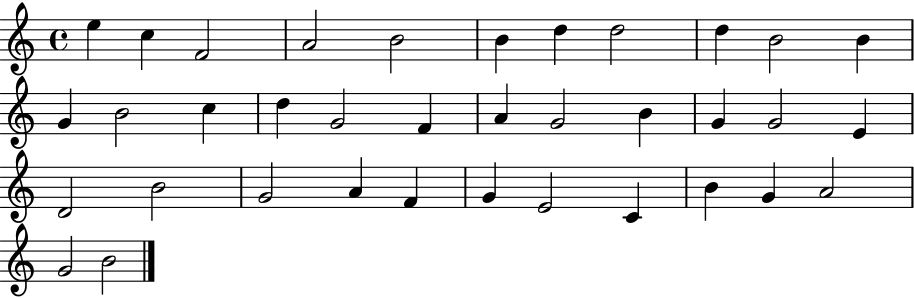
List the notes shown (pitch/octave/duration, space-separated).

E5/q C5/q F4/h A4/h B4/h B4/q D5/q D5/h D5/q B4/h B4/q G4/q B4/h C5/q D5/q G4/h F4/q A4/q G4/h B4/q G4/q G4/h E4/q D4/h B4/h G4/h A4/q F4/q G4/q E4/h C4/q B4/q G4/q A4/h G4/h B4/h